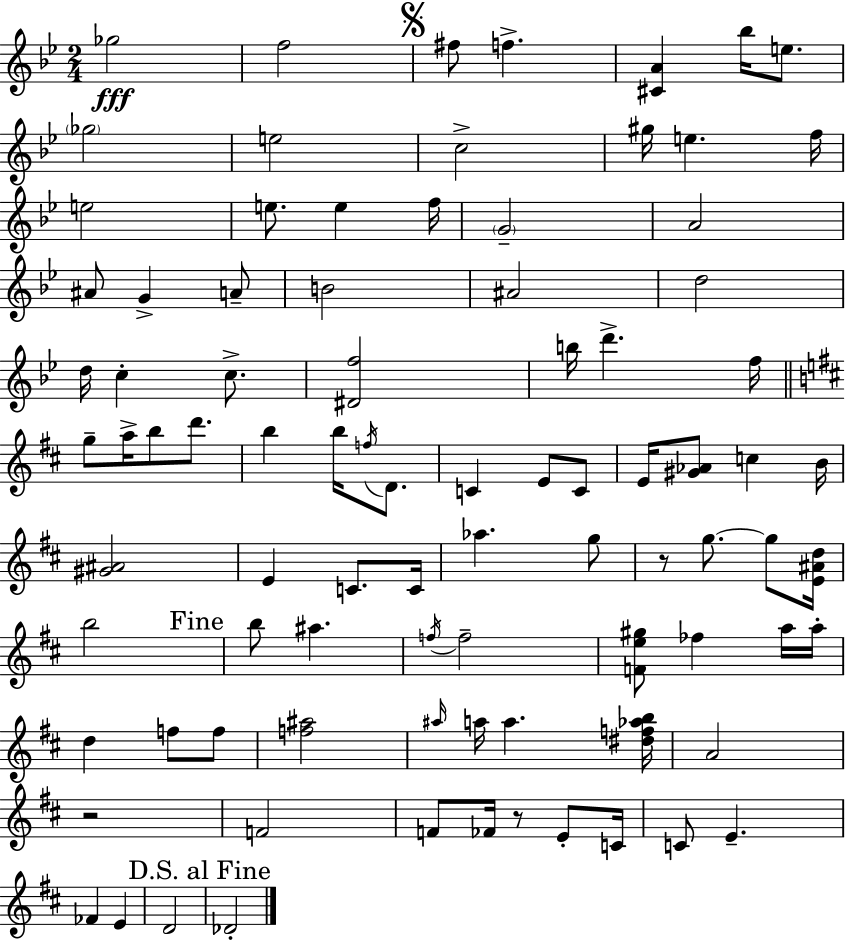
X:1
T:
M:2/4
L:1/8
K:Bb
!fff!_g4 | f4 !segno!| ^f !accent!=f3 | [^CA]2 b/2 =e3/2 |
_g4 | =e4 | !accent!c4 | ^g/2 =e3 f/2 |
=e4 | =e3/2 =e2 f/2 | !tenuto!G4 | A4 |
^A !accent!G2 !tenuto!=A | =B4 | ^A4 | d4 |
d/2 .c2 !accent!c3/2 | [^Df]4 | =b/2 !accent!d'3 f/2 ||
K:D
!tenuto!g !accent!a/2 b d'3/2 | b2 b/2 {/=f/2} D3/2 | =C2 E =C | E/2 [^G_A] =c2 B/2 |
[^G^A]4 | E2 =C3/2 =C/2 | _a3 g | z g3/2- g [E^Ad]/2 |
b4 "^Fine"| b ^a3 | {/=f/2} !tenuto!=f4 | [=Fe^g] _f2 a/2 .a/2 |
d2 =f =f | [=f^a]4 | {^a/2} =a/2 =a3 [^d=f_ab]/2 | A4 |
z4 | =F4 | =F _F/2 z .E =C/2 | =C !tenuto!E3 |
_F2 E2 | D4 | ._D4 "^D.S. al Fine"|]